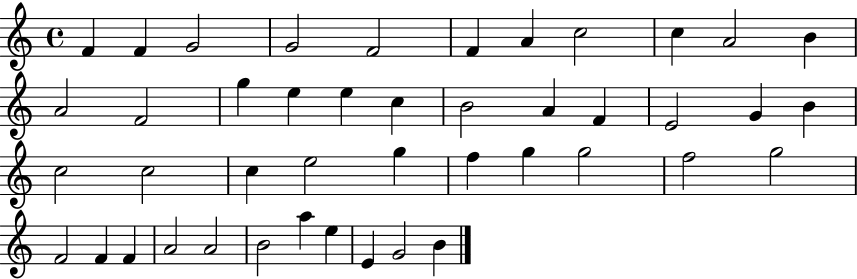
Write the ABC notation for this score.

X:1
T:
M:C
L:1/8
K:C
F2 F2 G4 | G4 F4 | F2 A2 c4 | c2 A4 B2 |
A4 F4 | g2 e2 e2 c2 | B4 A2 F2 | E4 G2 B2 |
c4 c4 | c2 e4 g2 | f2 g2 g4 | f4 g4 |
F4 F2 F2 | A4 A4 | B4 a2 e2 | E2 G4 B2 |]